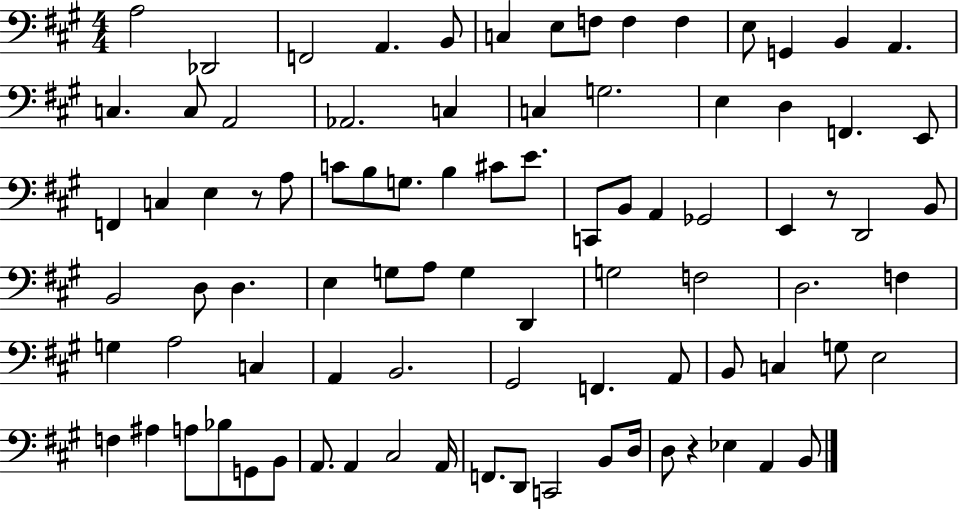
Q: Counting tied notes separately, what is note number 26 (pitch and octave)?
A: F2